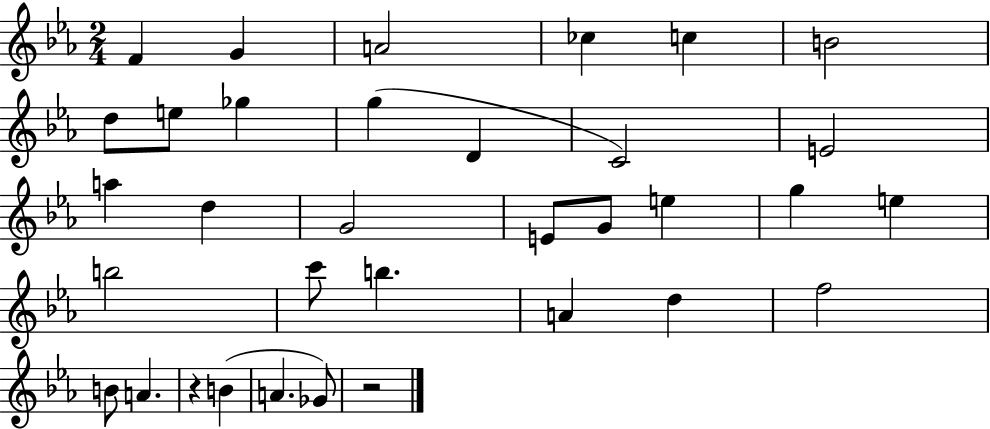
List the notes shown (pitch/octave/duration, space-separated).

F4/q G4/q A4/h Cb5/q C5/q B4/h D5/e E5/e Gb5/q G5/q D4/q C4/h E4/h A5/q D5/q G4/h E4/e G4/e E5/q G5/q E5/q B5/h C6/e B5/q. A4/q D5/q F5/h B4/e A4/q. R/q B4/q A4/q. Gb4/e R/h